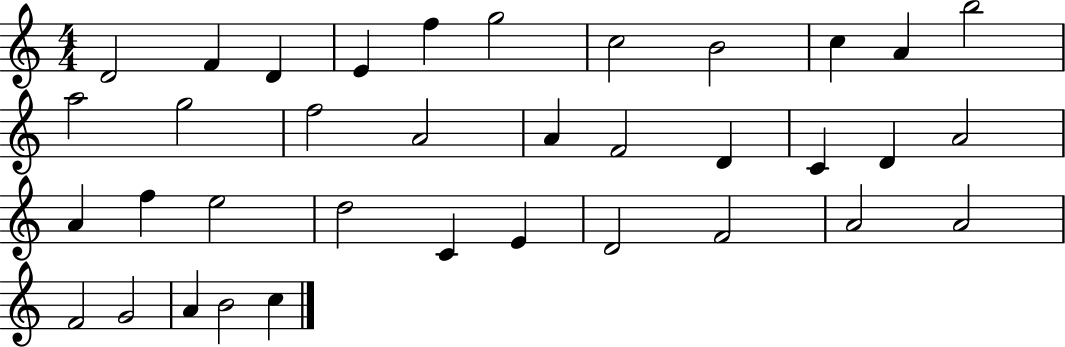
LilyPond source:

{
  \clef treble
  \numericTimeSignature
  \time 4/4
  \key c \major
  d'2 f'4 d'4 | e'4 f''4 g''2 | c''2 b'2 | c''4 a'4 b''2 | \break a''2 g''2 | f''2 a'2 | a'4 f'2 d'4 | c'4 d'4 a'2 | \break a'4 f''4 e''2 | d''2 c'4 e'4 | d'2 f'2 | a'2 a'2 | \break f'2 g'2 | a'4 b'2 c''4 | \bar "|."
}